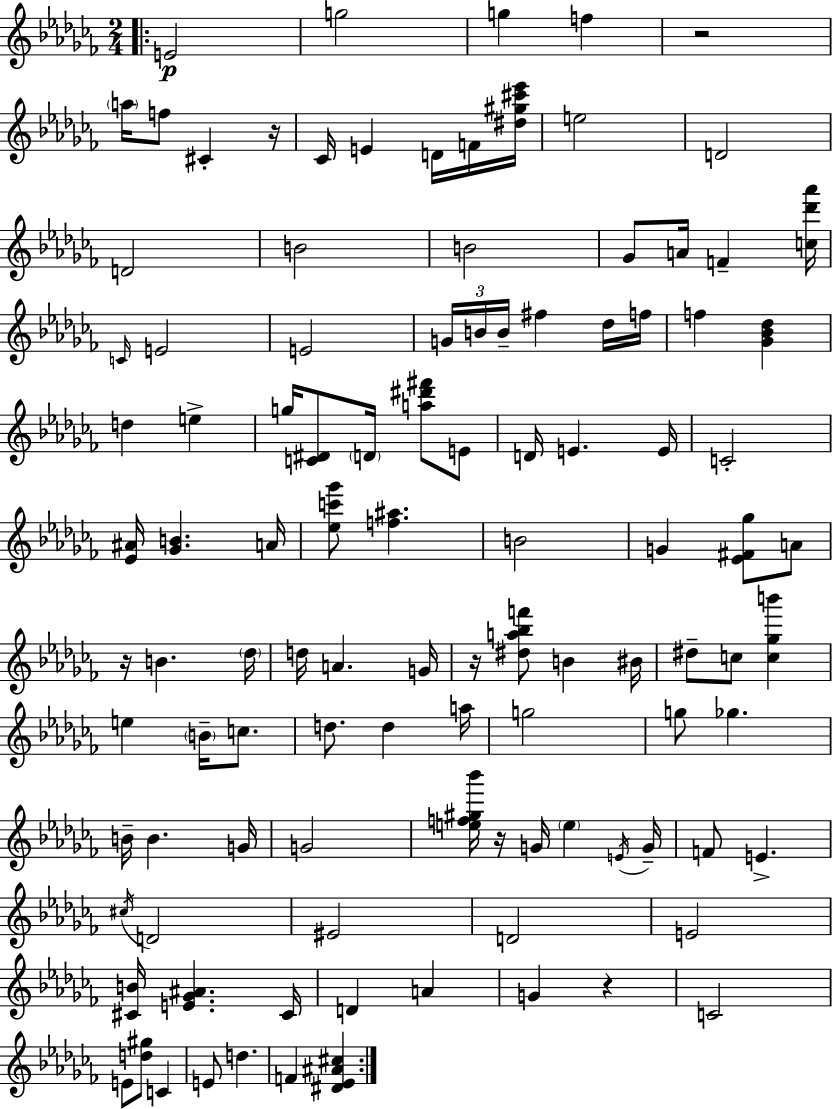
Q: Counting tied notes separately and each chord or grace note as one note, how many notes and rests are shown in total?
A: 108